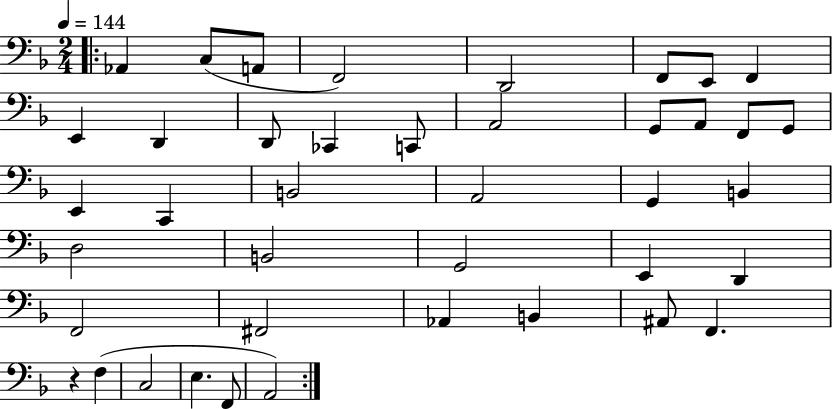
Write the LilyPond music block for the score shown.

{
  \clef bass
  \numericTimeSignature
  \time 2/4
  \key f \major
  \tempo 4 = 144
  \repeat volta 2 { \bar ".|:" aes,4 c8( a,8 | f,2) | d,2 | f,8 e,8 f,4 | \break e,4 d,4 | d,8 ces,4 c,8 | a,2 | g,8 a,8 f,8 g,8 | \break e,4 c,4 | b,2 | a,2 | g,4 b,4 | \break d2 | b,2 | g,2 | e,4 d,4 | \break f,2 | fis,2 | aes,4 b,4 | ais,8 f,4. | \break r4 f4( | c2 | e4. f,8 | a,2) | \break }
}